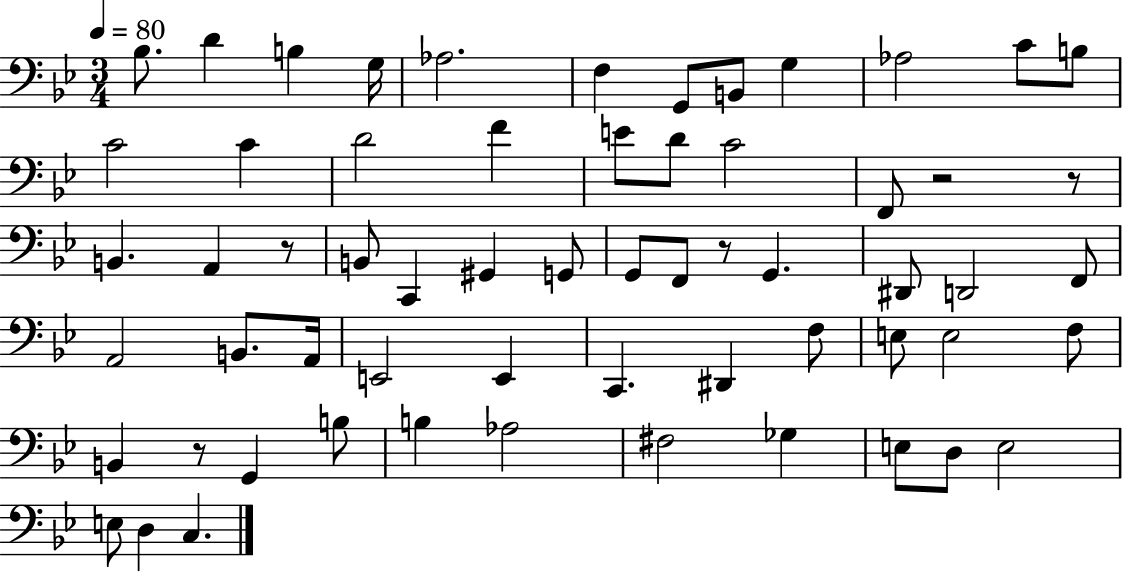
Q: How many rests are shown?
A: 5